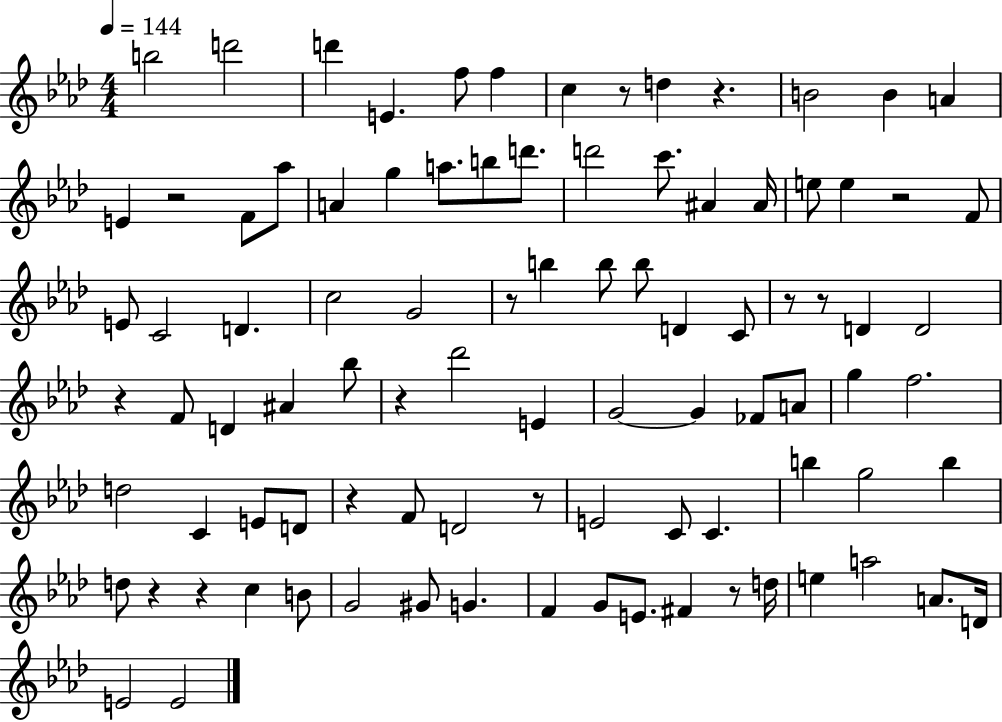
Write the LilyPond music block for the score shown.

{
  \clef treble
  \numericTimeSignature
  \time 4/4
  \key aes \major
  \tempo 4 = 144
  b''2 d'''2 | d'''4 e'4. f''8 f''4 | c''4 r8 d''4 r4. | b'2 b'4 a'4 | \break e'4 r2 f'8 aes''8 | a'4 g''4 a''8. b''8 d'''8. | d'''2 c'''8. ais'4 ais'16 | e''8 e''4 r2 f'8 | \break e'8 c'2 d'4. | c''2 g'2 | r8 b''4 b''8 b''8 d'4 c'8 | r8 r8 d'4 d'2 | \break r4 f'8 d'4 ais'4 bes''8 | r4 des'''2 e'4 | g'2~ g'4 fes'8 a'8 | g''4 f''2. | \break d''2 c'4 e'8 d'8 | r4 f'8 d'2 r8 | e'2 c'8 c'4. | b''4 g''2 b''4 | \break d''8 r4 r4 c''4 b'8 | g'2 gis'8 g'4. | f'4 g'8 e'8. fis'4 r8 d''16 | e''4 a''2 a'8. d'16 | \break e'2 e'2 | \bar "|."
}